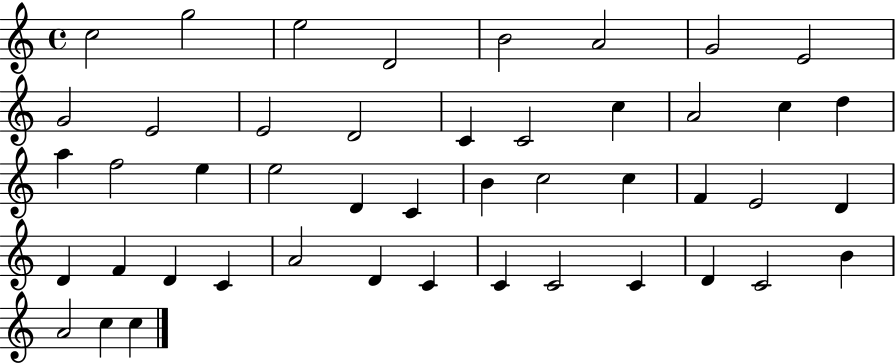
{
  \clef treble
  \time 4/4
  \defaultTimeSignature
  \key c \major
  c''2 g''2 | e''2 d'2 | b'2 a'2 | g'2 e'2 | \break g'2 e'2 | e'2 d'2 | c'4 c'2 c''4 | a'2 c''4 d''4 | \break a''4 f''2 e''4 | e''2 d'4 c'4 | b'4 c''2 c''4 | f'4 e'2 d'4 | \break d'4 f'4 d'4 c'4 | a'2 d'4 c'4 | c'4 c'2 c'4 | d'4 c'2 b'4 | \break a'2 c''4 c''4 | \bar "|."
}